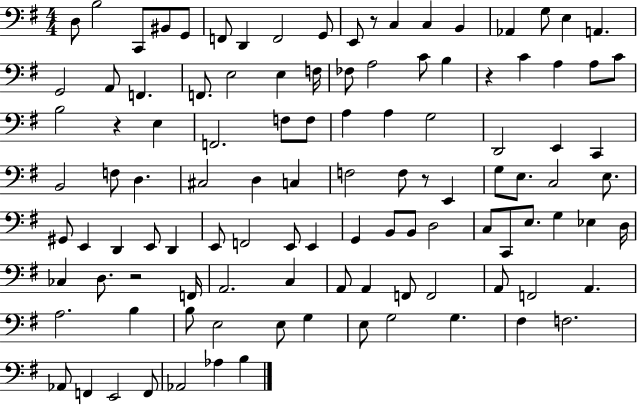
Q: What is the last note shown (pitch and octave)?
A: B3